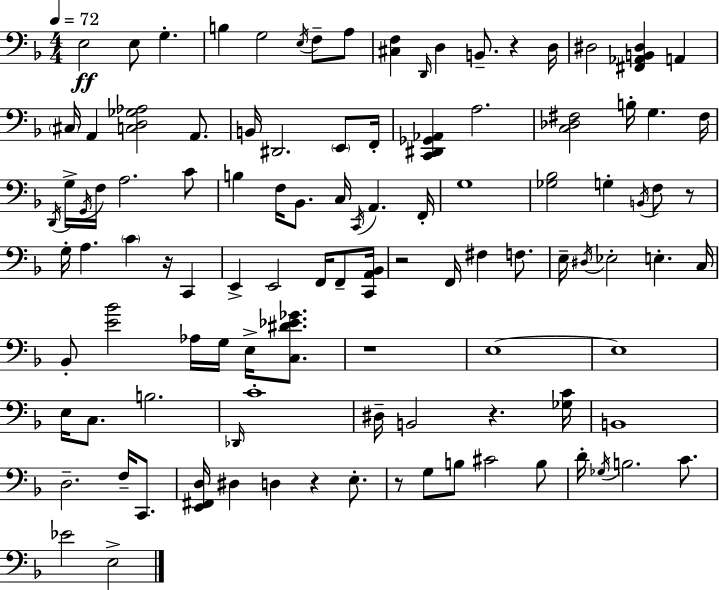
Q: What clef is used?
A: bass